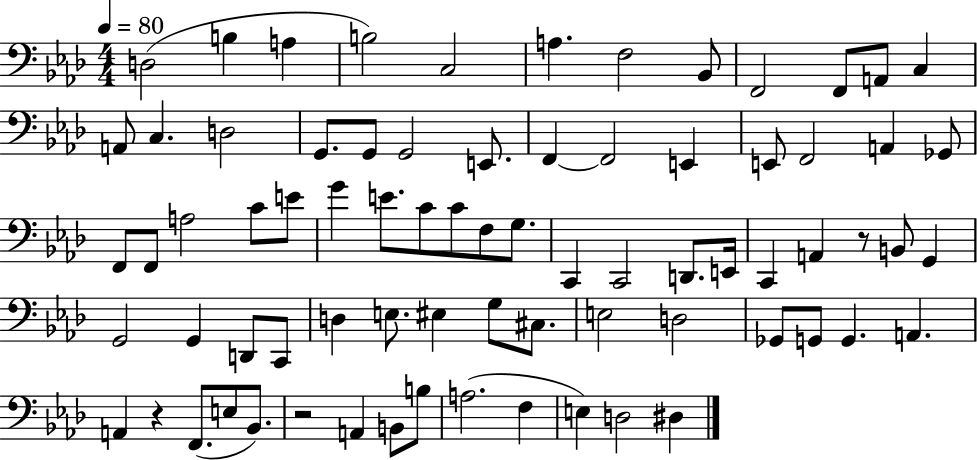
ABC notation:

X:1
T:
M:4/4
L:1/8
Q:1/4=80
K:Ab clef=bass
(=D,4 =B,2 =A,2 | =B,4) C,4 | =A,3 F,4 B,, | F,,4 F,, =A,, C,2 |
=A,, C,3 =D,4 | G,,3/2 G,, G,,4 =E,,3/2 | F,,2- F,,4 =E,,2 | =E,, F,,4 =A,,2 _G,, |
F,, F,, =A,4 C =E | G2 =E3/2 C C F, G,3/2 | C,,2 C,,4 =D,,3/2 =E,,/2 | C,,2 =A,,2 z =B,, G,,2 |
G,,4 G,,2 =D,, C,, | =D,2 =E,3/2 ^E,2 G, ^C,3/2 | =E,4 =D,4 | _G,, =G,, =G,,3 =A,,3 |
=A,,2 z2 (F,,3/2 =E, B,,3/2) | z4 =A,,2 =B,, =B, | (=A,6 F,2 | =E,2) =D,4 ^D,2 |]